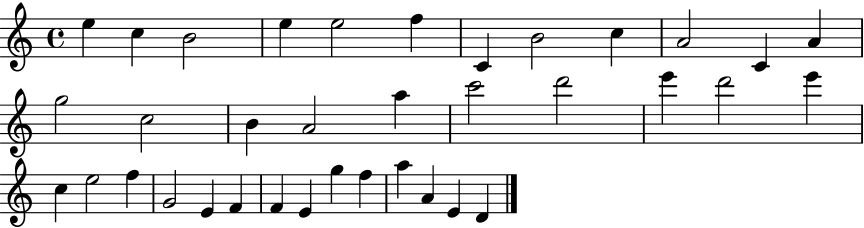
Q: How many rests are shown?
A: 0